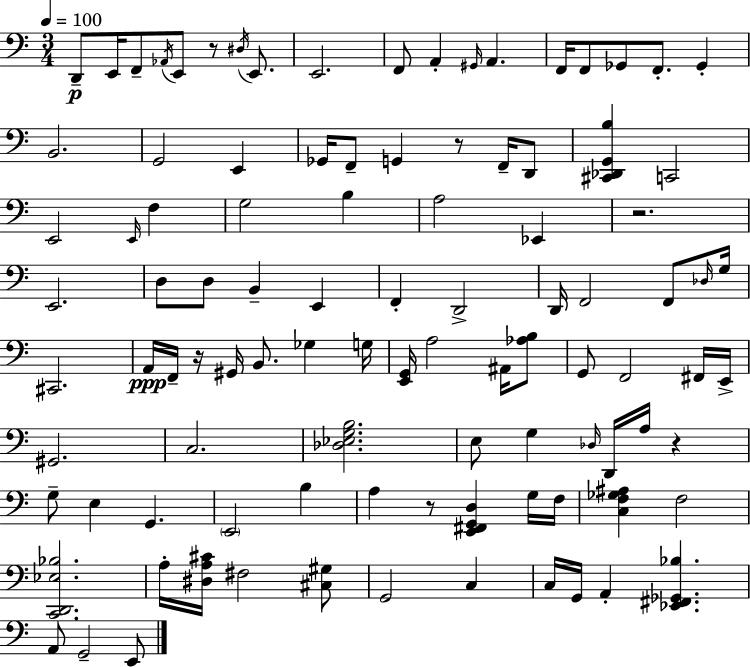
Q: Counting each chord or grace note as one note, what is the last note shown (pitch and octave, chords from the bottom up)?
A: E2